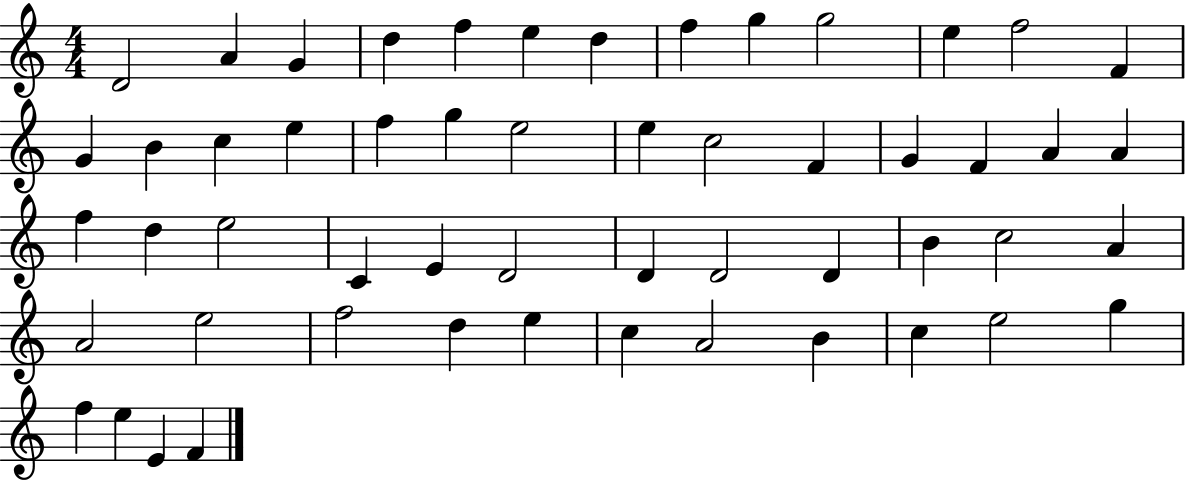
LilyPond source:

{
  \clef treble
  \numericTimeSignature
  \time 4/4
  \key c \major
  d'2 a'4 g'4 | d''4 f''4 e''4 d''4 | f''4 g''4 g''2 | e''4 f''2 f'4 | \break g'4 b'4 c''4 e''4 | f''4 g''4 e''2 | e''4 c''2 f'4 | g'4 f'4 a'4 a'4 | \break f''4 d''4 e''2 | c'4 e'4 d'2 | d'4 d'2 d'4 | b'4 c''2 a'4 | \break a'2 e''2 | f''2 d''4 e''4 | c''4 a'2 b'4 | c''4 e''2 g''4 | \break f''4 e''4 e'4 f'4 | \bar "|."
}